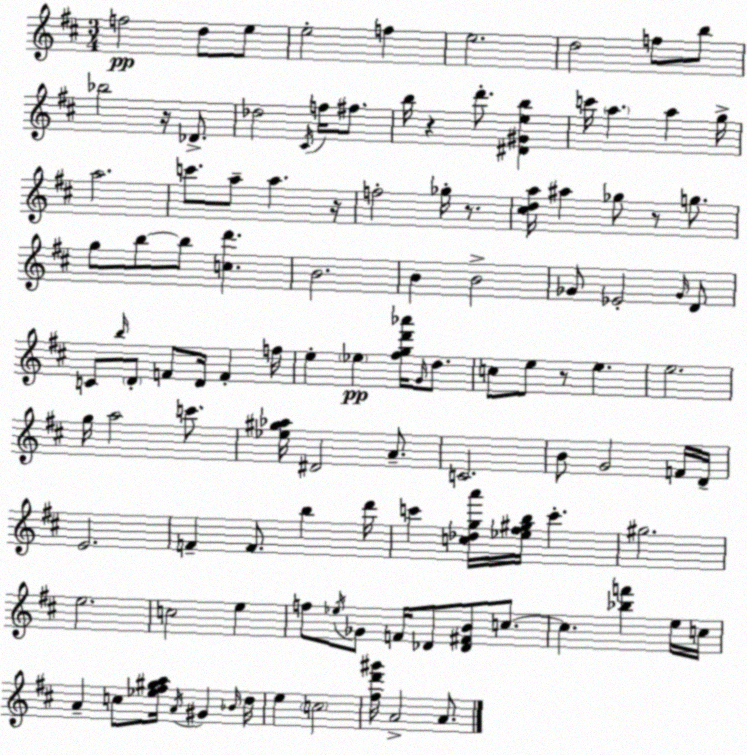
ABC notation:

X:1
T:
M:3/4
L:1/8
K:D
!pp!=f4 d e | .e4 =f2 | e6 | d4 =f b |
_b4 z/2 !accent!_D3/2 | _d4 {/C/2} =f/2 ^f3/2 | b/2 z2 .d'3/2 [^D^Geb]2 | =c'/2 a3 a2 !accent!g/2 |
a6 | =c'3/2 !tenuto!a a3 z/2 | .=f4 ._g/2 z3/2 | [cda]/2 ^a2 _g z =g3/2 |
g b- b [=cd']3 | B6 | B2 !accent!B4 | _G ._E4 {_G/2} D |
=C {b/2} .D =F D/2 .=F2 =f/2 | .e2 !pp!_e2 [fgd'_a']/2 {G/2} d3/2 | =c e z e3 | e6 |
g/2 a4 =c'3/2 | [_e^g_a]/2 ^D4 !tenuto!=A3/2 | =C6 | B G4 =F/2 !tenuto!D/2 |
E6 | !tenuto!=F2 =F3/2 b2 d'/2 | =c'2 [=c_dga']/2 [_ef^gb]/2 .=c'3 | ^g6 |
e6 | =c4 e2 | =f {/_e/2} _G =F/2 _D [_D^FB] =c3/2- | =c3 [_b=f']2 e/2 =c/2 |
!tenuto!A2 =c [_ef^ga]/2 {/A/2} ^G2 {_B/2} d/2 | e2 =c4 | [fd'^g']/2 !accent!A4 A3/2 |]